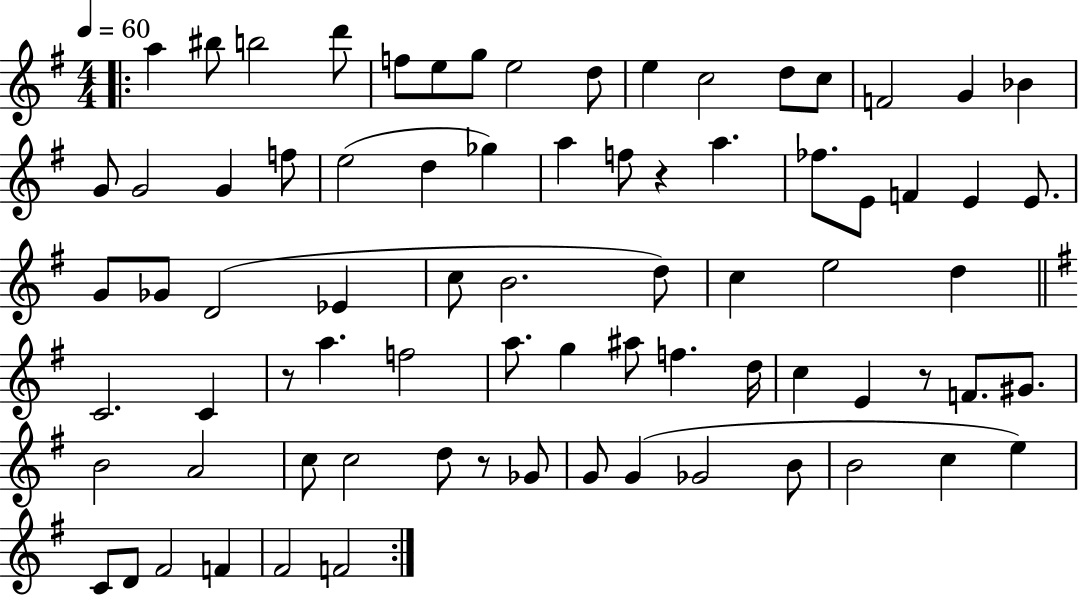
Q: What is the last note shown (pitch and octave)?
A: F4